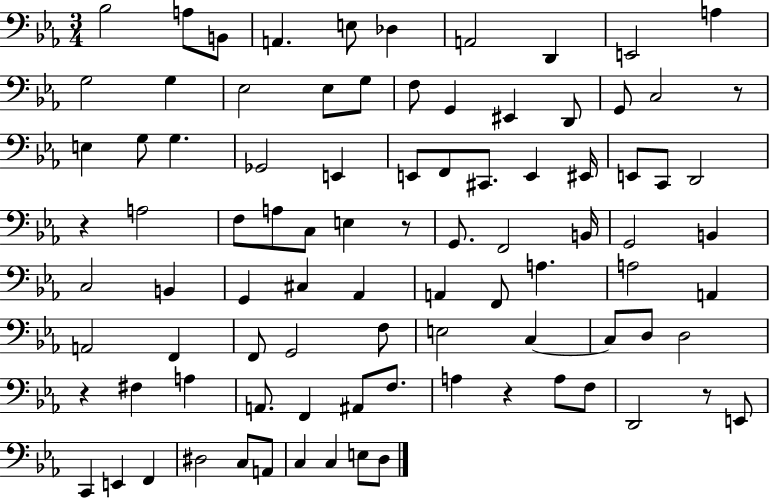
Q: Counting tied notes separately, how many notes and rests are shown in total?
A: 91